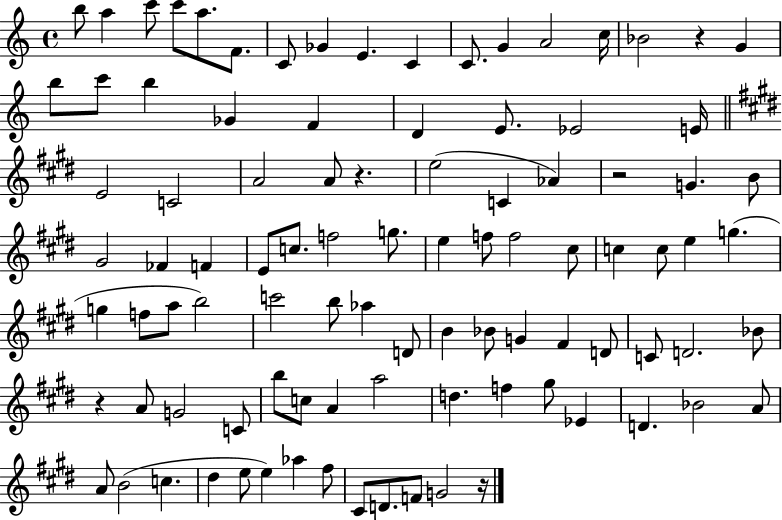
B5/e A5/q C6/e C6/e A5/e. F4/e. C4/e Gb4/q E4/q. C4/q C4/e. G4/q A4/h C5/s Bb4/h R/q G4/q B5/e C6/e B5/q Gb4/q F4/q D4/q E4/e. Eb4/h E4/s E4/h C4/h A4/h A4/e R/q. E5/h C4/q Ab4/q R/h G4/q. B4/e G#4/h Fb4/q F4/q E4/e C5/e. F5/h G5/e. E5/q F5/e F5/h C#5/e C5/q C5/e E5/q G5/q. G5/q F5/e A5/e B5/h C6/h B5/e Ab5/q D4/e B4/q Bb4/e G4/q F#4/q D4/e C4/e D4/h. Bb4/e R/q A4/e G4/h C4/e B5/e C5/e A4/q A5/h D5/q. F5/q G#5/e Eb4/q D4/q. Bb4/h A4/e A4/e B4/h C5/q. D#5/q E5/e E5/q Ab5/q F#5/e C#4/e D4/e. F4/e G4/h R/s